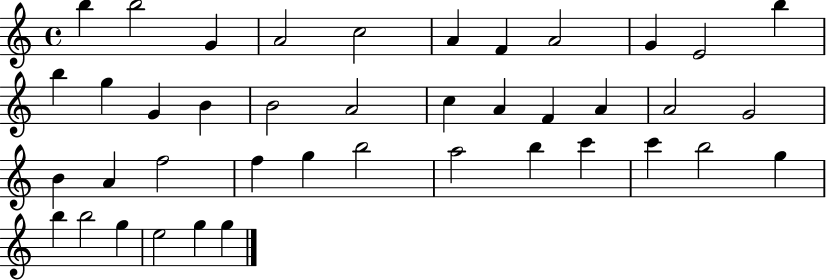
{
  \clef treble
  \time 4/4
  \defaultTimeSignature
  \key c \major
  b''4 b''2 g'4 | a'2 c''2 | a'4 f'4 a'2 | g'4 e'2 b''4 | \break b''4 g''4 g'4 b'4 | b'2 a'2 | c''4 a'4 f'4 a'4 | a'2 g'2 | \break b'4 a'4 f''2 | f''4 g''4 b''2 | a''2 b''4 c'''4 | c'''4 b''2 g''4 | \break b''4 b''2 g''4 | e''2 g''4 g''4 | \bar "|."
}